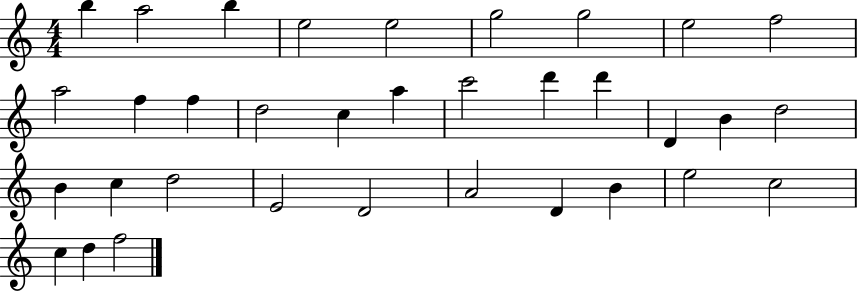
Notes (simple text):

B5/q A5/h B5/q E5/h E5/h G5/h G5/h E5/h F5/h A5/h F5/q F5/q D5/h C5/q A5/q C6/h D6/q D6/q D4/q B4/q D5/h B4/q C5/q D5/h E4/h D4/h A4/h D4/q B4/q E5/h C5/h C5/q D5/q F5/h